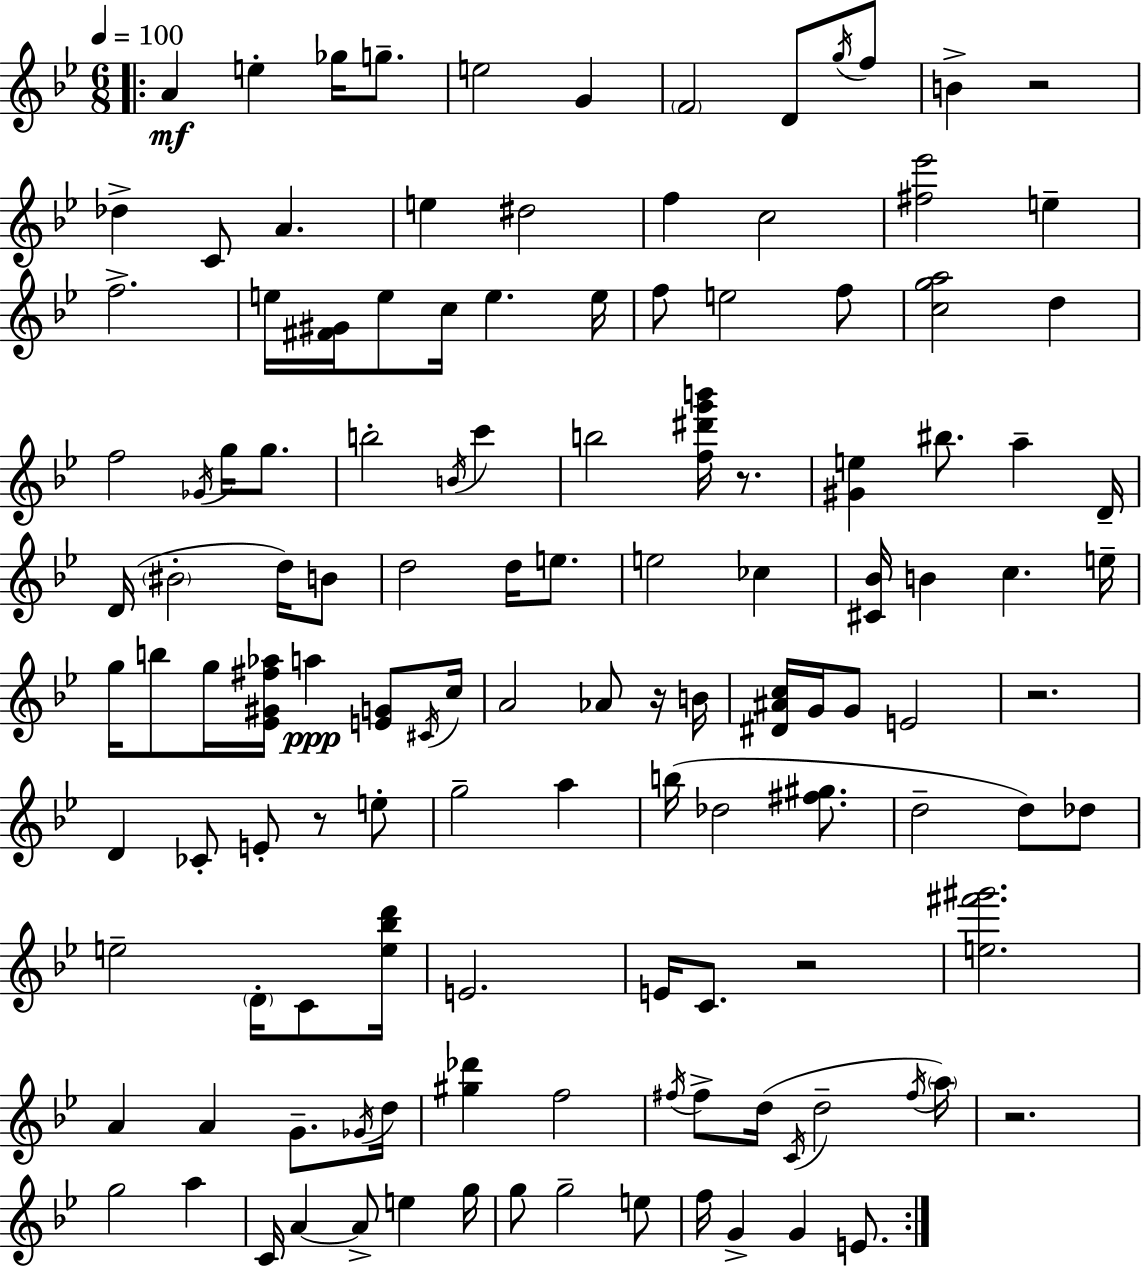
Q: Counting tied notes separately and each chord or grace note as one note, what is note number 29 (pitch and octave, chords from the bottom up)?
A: E5